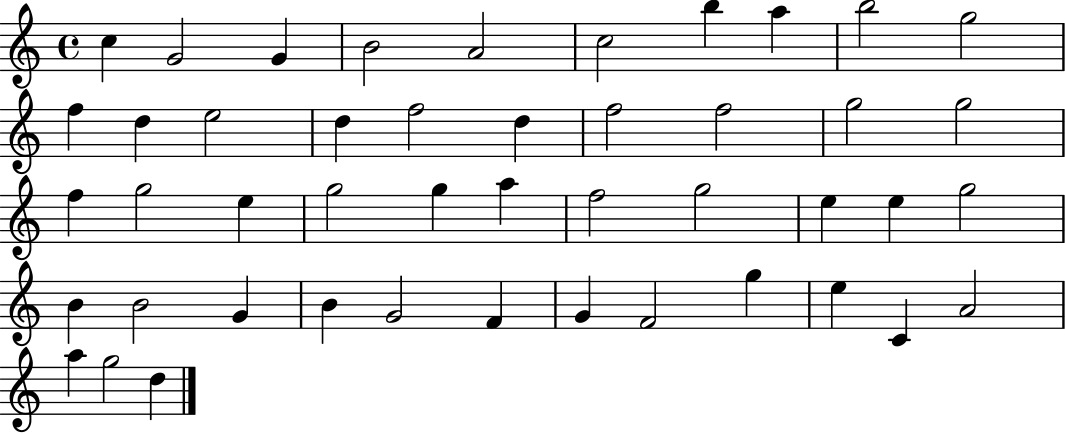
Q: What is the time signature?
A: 4/4